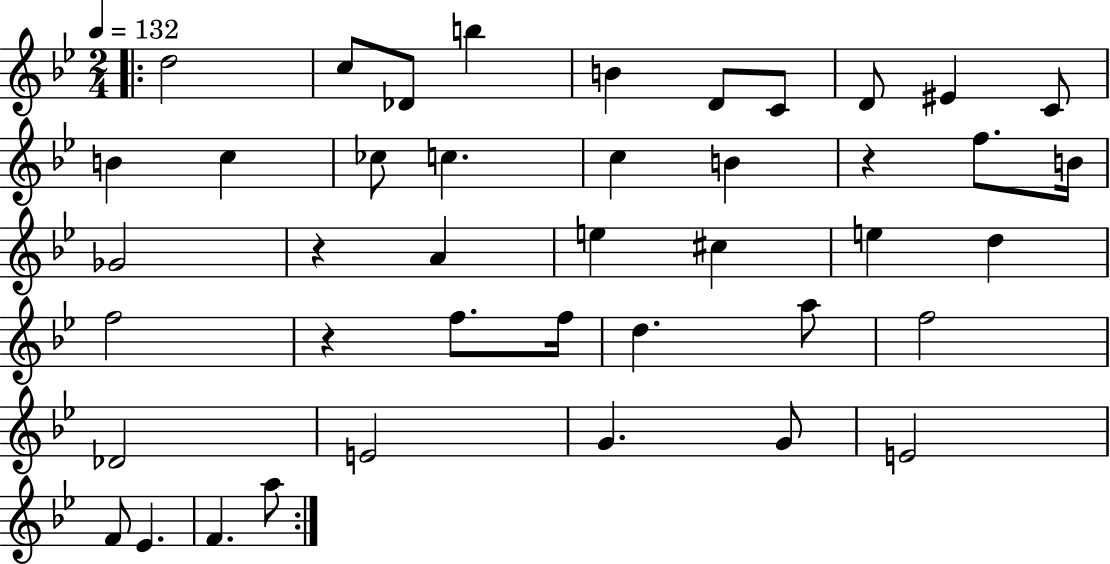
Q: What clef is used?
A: treble